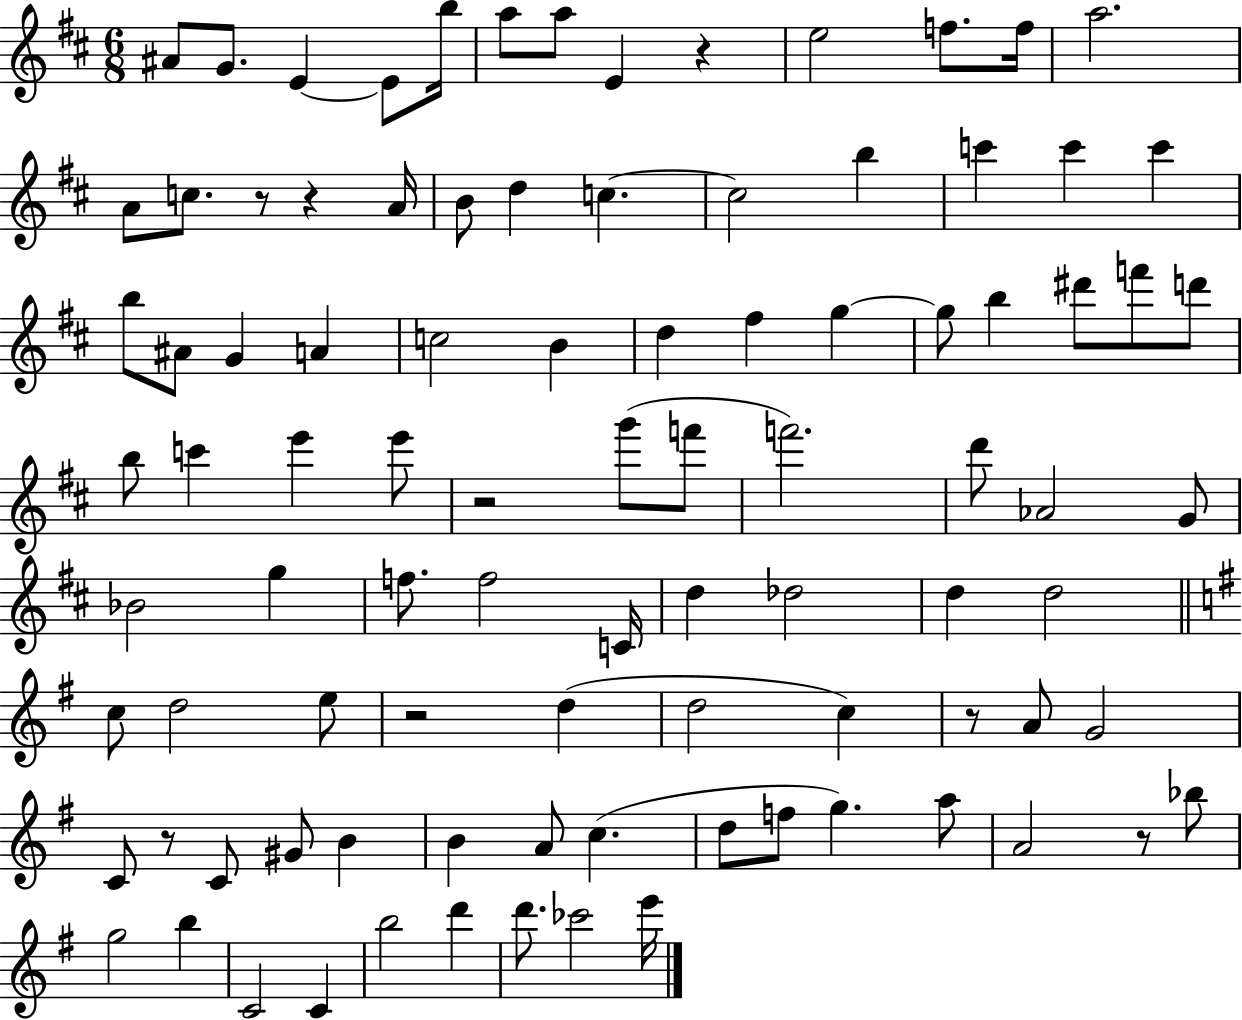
A#4/e G4/e. E4/q E4/e B5/s A5/e A5/e E4/q R/q E5/h F5/e. F5/s A5/h. A4/e C5/e. R/e R/q A4/s B4/e D5/q C5/q. C5/h B5/q C6/q C6/q C6/q B5/e A#4/e G4/q A4/q C5/h B4/q D5/q F#5/q G5/q G5/e B5/q D#6/e F6/e D6/e B5/e C6/q E6/q E6/e R/h G6/e F6/e F6/h. D6/e Ab4/h G4/e Bb4/h G5/q F5/e. F5/h C4/s D5/q Db5/h D5/q D5/h C5/e D5/h E5/e R/h D5/q D5/h C5/q R/e A4/e G4/h C4/e R/e C4/e G#4/e B4/q B4/q A4/e C5/q. D5/e F5/e G5/q. A5/e A4/h R/e Bb5/e G5/h B5/q C4/h C4/q B5/h D6/q D6/e. Cb6/h E6/s